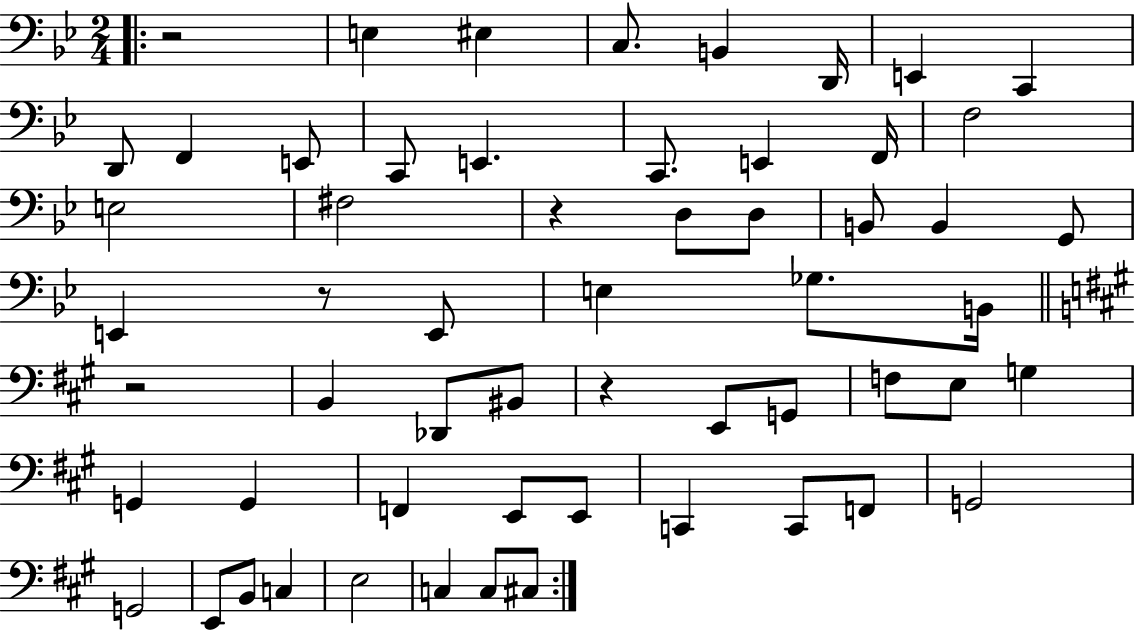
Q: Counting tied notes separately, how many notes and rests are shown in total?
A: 58